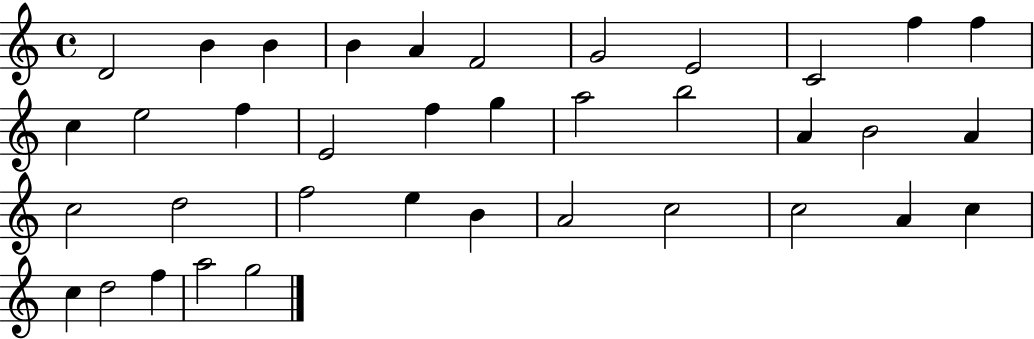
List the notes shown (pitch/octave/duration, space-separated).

D4/h B4/q B4/q B4/q A4/q F4/h G4/h E4/h C4/h F5/q F5/q C5/q E5/h F5/q E4/h F5/q G5/q A5/h B5/h A4/q B4/h A4/q C5/h D5/h F5/h E5/q B4/q A4/h C5/h C5/h A4/q C5/q C5/q D5/h F5/q A5/h G5/h